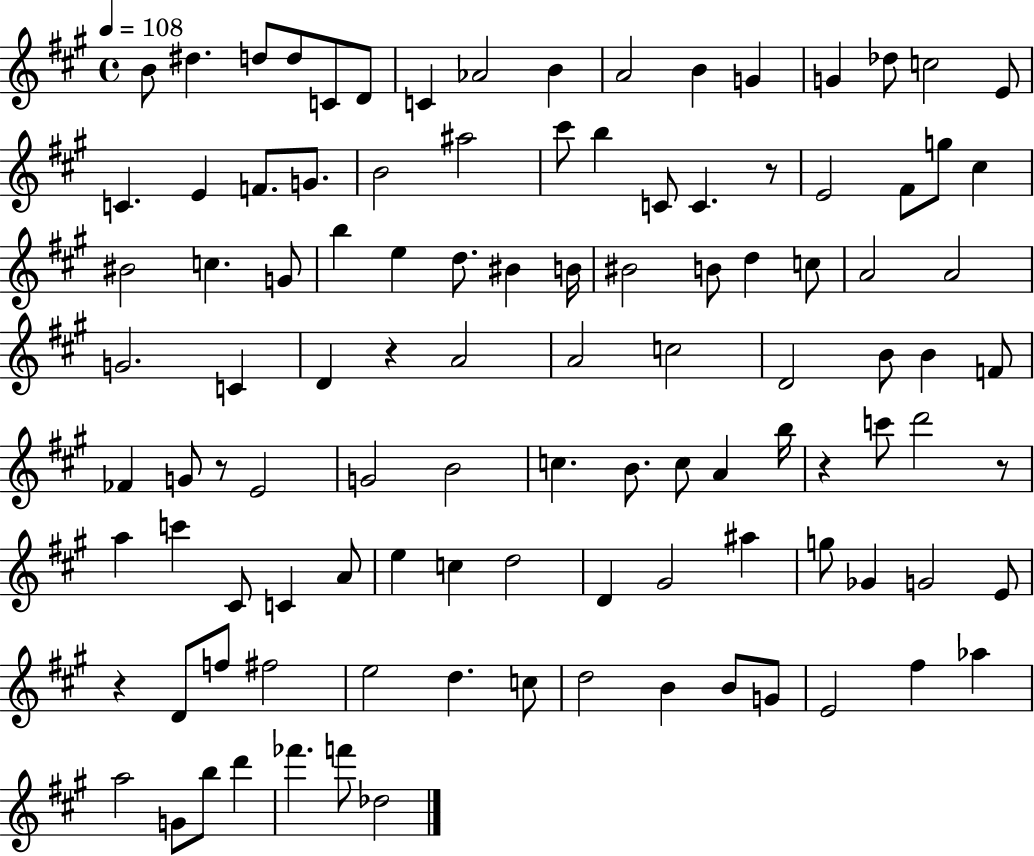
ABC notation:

X:1
T:
M:C
L:1/8
Q:1/4=108
K:A
B ^d3 =d =d =C =D | =C2 _A4 B2 | A4 B2 =G2 | =G2 _d =c4 E |
=C3 E2 =F3/2 =G3/2 | B4 ^a4 | c' b2 =C =C3 z | E4 F =g c2 |
^B4 =c3 =G | b2 e2 d3/2 ^B2 =B/2 | ^B4 =B d2 =c | A4 A4 |
=G6 =C2 | D2 z2 A4 | A4 =c4 | D4 B B2 =F |
_F2 =G z E4 | =G4 B4 | =c3 B3/2 =c A2 b/2 | z2 =c' d'4 z |
a2 =c'2 ^C =C2 A | e2 =c2 d4 | D2 G4 ^a2 | =g _G2 =G4 E |
z2 D =f ^f4 | e4 d3 =c | d4 B2 B =G | E4 f2 _a2 |
a4 =G b d'2 | _f'3 =f' _d4 |]